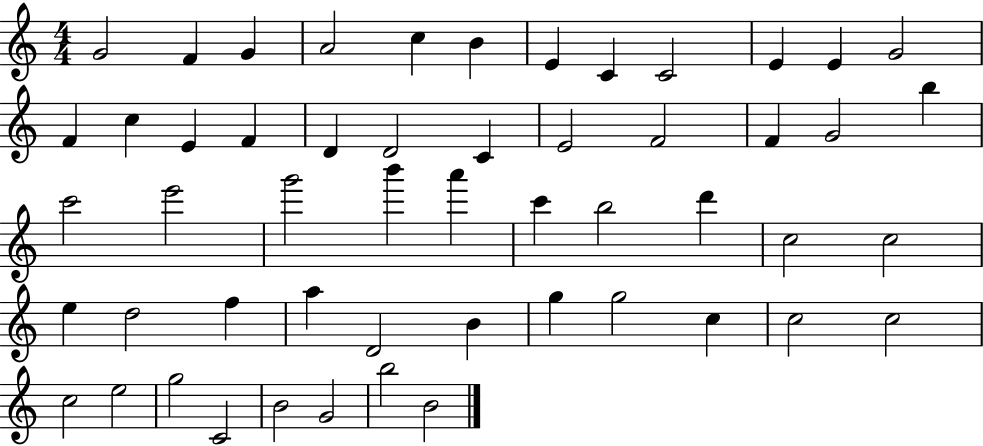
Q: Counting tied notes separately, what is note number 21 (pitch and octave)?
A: F4